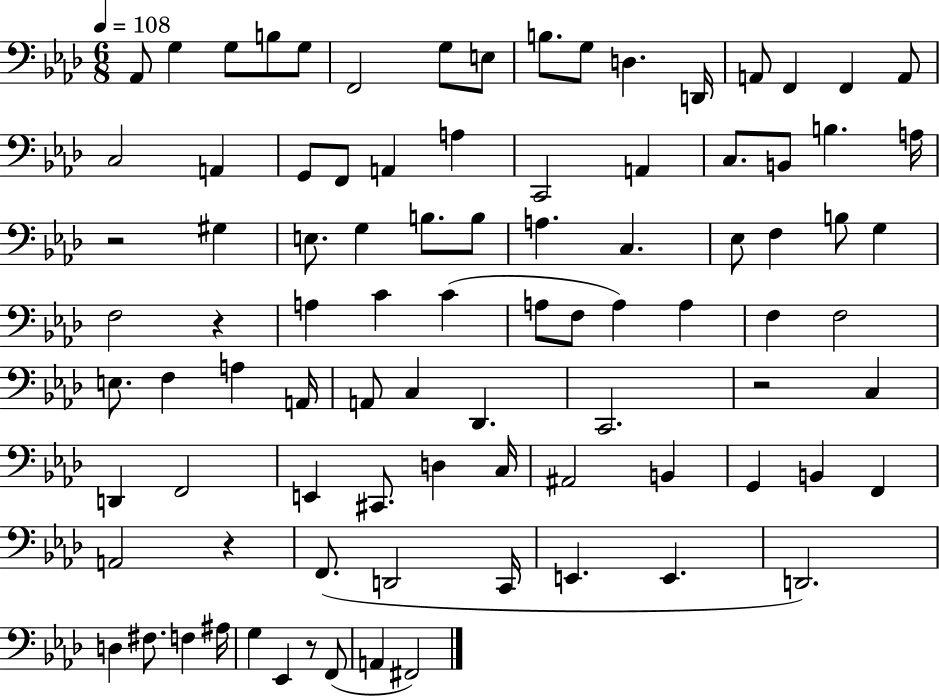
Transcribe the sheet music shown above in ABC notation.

X:1
T:
M:6/8
L:1/8
Q:1/4=108
K:Ab clef=bass
A,, G,2 G, =B, G, | F,,4 G, =E, | =B,3/2 G, =D,3 =D,,/2 | =A,, F,,2 F,,2 =A,, |
C,4 =A,,2 | G,, F,, =A,,2 =A,2 | C,,4 =A,,2 | C,3/2 =B,, =B,3 =A,/2 |
z4 ^G,2 | =E,3/2 G,2 =B,3/2 =B, | =A,3 C,3 | E, F,2 =B, G,2 |
F,4 z2 | =A,2 C2 (C2 | =A, F, =A,2) =A,2 | F,2 F,4 |
=E,3/2 F,2 =A,2 =A,,/2 | =A,, C,2 D,,3 | C,,6 | z4 C,2 |
=D,,2 F,,4 | =E,,2 ^C,,3/2 =D,2 =C,/2 | ^A,,4 =B,,2 | G,,2 =B,,2 F,,2 |
=A,,4 z2 | (F,,3/2 =D,,4 C,,/2 | =E,,3 =E,,3 | =D,,6) |
=D,2 ^F,3/2 =F,2 ^A,/2 | G,2 E,,2 z (F,, | =A,,2 ^F,,4) |]